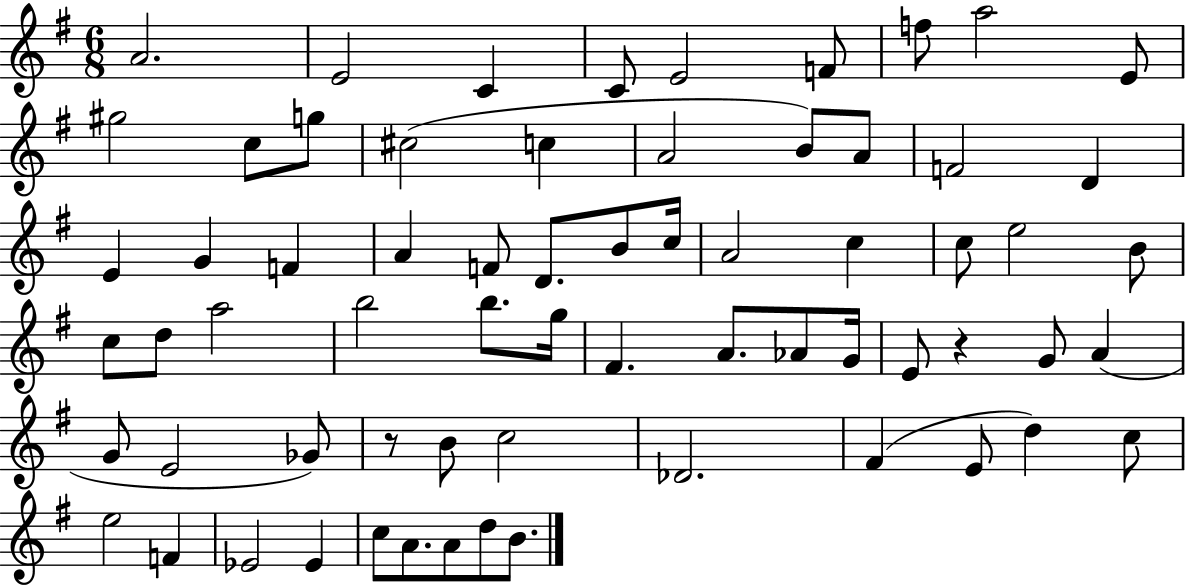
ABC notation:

X:1
T:
M:6/8
L:1/8
K:G
A6 | E4 C2 | C E4 =F | =f a4 E |
^g4 c =g | (^c4 =c2 | A4 B) A | =F4 D2 |
E2 G2 =F2 | A2 =F D3/2 B c/2 | A4 c2 | c e4 B |
c d a4 | b4 b3/2 g/2 | F3 A3/2 _A G/2 | E z2 G (A2 |
G E4 _G) | z B c4 | _D6 | (F2 E d2) c |
e4 =F2 | _E4 _E2 | c A3/2 A d B3/2 |]